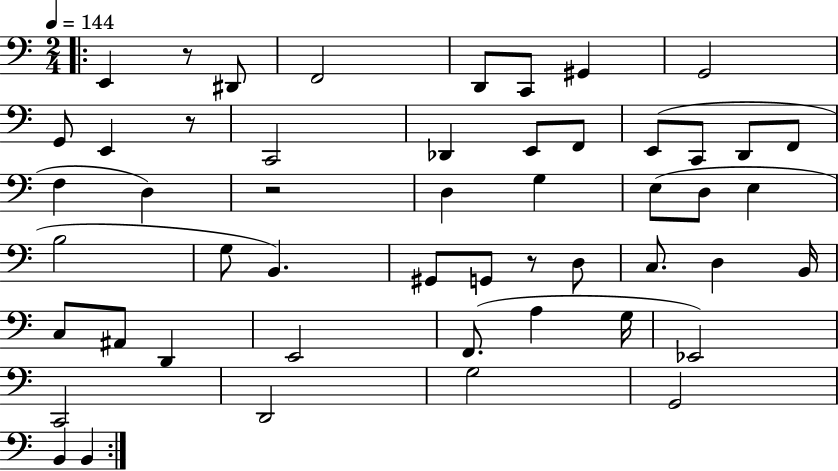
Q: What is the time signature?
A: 2/4